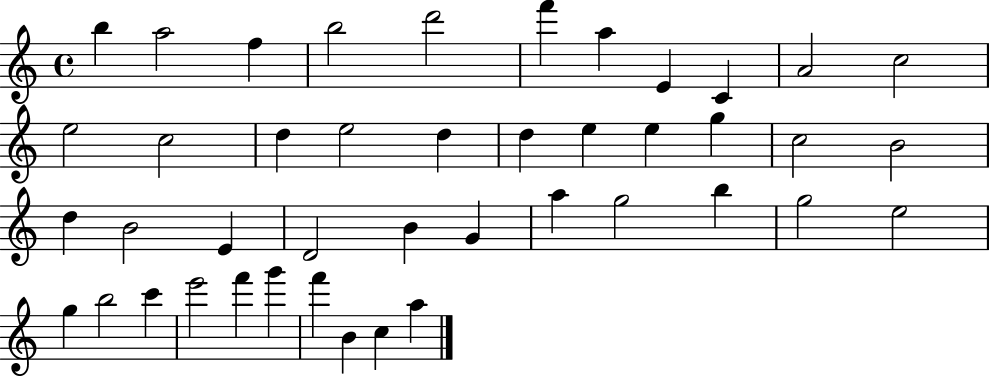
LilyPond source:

{
  \clef treble
  \time 4/4
  \defaultTimeSignature
  \key c \major
  b''4 a''2 f''4 | b''2 d'''2 | f'''4 a''4 e'4 c'4 | a'2 c''2 | \break e''2 c''2 | d''4 e''2 d''4 | d''4 e''4 e''4 g''4 | c''2 b'2 | \break d''4 b'2 e'4 | d'2 b'4 g'4 | a''4 g''2 b''4 | g''2 e''2 | \break g''4 b''2 c'''4 | e'''2 f'''4 g'''4 | f'''4 b'4 c''4 a''4 | \bar "|."
}